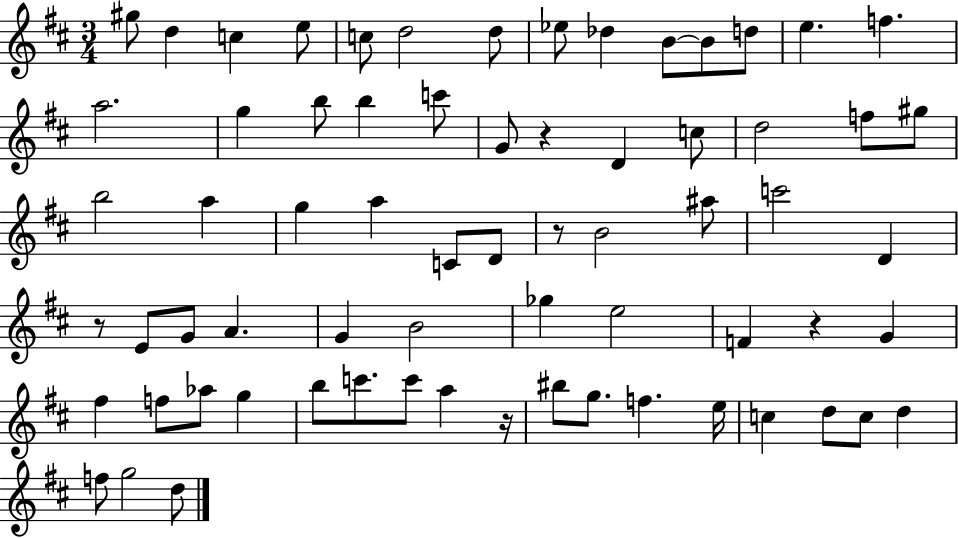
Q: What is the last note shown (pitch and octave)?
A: D5